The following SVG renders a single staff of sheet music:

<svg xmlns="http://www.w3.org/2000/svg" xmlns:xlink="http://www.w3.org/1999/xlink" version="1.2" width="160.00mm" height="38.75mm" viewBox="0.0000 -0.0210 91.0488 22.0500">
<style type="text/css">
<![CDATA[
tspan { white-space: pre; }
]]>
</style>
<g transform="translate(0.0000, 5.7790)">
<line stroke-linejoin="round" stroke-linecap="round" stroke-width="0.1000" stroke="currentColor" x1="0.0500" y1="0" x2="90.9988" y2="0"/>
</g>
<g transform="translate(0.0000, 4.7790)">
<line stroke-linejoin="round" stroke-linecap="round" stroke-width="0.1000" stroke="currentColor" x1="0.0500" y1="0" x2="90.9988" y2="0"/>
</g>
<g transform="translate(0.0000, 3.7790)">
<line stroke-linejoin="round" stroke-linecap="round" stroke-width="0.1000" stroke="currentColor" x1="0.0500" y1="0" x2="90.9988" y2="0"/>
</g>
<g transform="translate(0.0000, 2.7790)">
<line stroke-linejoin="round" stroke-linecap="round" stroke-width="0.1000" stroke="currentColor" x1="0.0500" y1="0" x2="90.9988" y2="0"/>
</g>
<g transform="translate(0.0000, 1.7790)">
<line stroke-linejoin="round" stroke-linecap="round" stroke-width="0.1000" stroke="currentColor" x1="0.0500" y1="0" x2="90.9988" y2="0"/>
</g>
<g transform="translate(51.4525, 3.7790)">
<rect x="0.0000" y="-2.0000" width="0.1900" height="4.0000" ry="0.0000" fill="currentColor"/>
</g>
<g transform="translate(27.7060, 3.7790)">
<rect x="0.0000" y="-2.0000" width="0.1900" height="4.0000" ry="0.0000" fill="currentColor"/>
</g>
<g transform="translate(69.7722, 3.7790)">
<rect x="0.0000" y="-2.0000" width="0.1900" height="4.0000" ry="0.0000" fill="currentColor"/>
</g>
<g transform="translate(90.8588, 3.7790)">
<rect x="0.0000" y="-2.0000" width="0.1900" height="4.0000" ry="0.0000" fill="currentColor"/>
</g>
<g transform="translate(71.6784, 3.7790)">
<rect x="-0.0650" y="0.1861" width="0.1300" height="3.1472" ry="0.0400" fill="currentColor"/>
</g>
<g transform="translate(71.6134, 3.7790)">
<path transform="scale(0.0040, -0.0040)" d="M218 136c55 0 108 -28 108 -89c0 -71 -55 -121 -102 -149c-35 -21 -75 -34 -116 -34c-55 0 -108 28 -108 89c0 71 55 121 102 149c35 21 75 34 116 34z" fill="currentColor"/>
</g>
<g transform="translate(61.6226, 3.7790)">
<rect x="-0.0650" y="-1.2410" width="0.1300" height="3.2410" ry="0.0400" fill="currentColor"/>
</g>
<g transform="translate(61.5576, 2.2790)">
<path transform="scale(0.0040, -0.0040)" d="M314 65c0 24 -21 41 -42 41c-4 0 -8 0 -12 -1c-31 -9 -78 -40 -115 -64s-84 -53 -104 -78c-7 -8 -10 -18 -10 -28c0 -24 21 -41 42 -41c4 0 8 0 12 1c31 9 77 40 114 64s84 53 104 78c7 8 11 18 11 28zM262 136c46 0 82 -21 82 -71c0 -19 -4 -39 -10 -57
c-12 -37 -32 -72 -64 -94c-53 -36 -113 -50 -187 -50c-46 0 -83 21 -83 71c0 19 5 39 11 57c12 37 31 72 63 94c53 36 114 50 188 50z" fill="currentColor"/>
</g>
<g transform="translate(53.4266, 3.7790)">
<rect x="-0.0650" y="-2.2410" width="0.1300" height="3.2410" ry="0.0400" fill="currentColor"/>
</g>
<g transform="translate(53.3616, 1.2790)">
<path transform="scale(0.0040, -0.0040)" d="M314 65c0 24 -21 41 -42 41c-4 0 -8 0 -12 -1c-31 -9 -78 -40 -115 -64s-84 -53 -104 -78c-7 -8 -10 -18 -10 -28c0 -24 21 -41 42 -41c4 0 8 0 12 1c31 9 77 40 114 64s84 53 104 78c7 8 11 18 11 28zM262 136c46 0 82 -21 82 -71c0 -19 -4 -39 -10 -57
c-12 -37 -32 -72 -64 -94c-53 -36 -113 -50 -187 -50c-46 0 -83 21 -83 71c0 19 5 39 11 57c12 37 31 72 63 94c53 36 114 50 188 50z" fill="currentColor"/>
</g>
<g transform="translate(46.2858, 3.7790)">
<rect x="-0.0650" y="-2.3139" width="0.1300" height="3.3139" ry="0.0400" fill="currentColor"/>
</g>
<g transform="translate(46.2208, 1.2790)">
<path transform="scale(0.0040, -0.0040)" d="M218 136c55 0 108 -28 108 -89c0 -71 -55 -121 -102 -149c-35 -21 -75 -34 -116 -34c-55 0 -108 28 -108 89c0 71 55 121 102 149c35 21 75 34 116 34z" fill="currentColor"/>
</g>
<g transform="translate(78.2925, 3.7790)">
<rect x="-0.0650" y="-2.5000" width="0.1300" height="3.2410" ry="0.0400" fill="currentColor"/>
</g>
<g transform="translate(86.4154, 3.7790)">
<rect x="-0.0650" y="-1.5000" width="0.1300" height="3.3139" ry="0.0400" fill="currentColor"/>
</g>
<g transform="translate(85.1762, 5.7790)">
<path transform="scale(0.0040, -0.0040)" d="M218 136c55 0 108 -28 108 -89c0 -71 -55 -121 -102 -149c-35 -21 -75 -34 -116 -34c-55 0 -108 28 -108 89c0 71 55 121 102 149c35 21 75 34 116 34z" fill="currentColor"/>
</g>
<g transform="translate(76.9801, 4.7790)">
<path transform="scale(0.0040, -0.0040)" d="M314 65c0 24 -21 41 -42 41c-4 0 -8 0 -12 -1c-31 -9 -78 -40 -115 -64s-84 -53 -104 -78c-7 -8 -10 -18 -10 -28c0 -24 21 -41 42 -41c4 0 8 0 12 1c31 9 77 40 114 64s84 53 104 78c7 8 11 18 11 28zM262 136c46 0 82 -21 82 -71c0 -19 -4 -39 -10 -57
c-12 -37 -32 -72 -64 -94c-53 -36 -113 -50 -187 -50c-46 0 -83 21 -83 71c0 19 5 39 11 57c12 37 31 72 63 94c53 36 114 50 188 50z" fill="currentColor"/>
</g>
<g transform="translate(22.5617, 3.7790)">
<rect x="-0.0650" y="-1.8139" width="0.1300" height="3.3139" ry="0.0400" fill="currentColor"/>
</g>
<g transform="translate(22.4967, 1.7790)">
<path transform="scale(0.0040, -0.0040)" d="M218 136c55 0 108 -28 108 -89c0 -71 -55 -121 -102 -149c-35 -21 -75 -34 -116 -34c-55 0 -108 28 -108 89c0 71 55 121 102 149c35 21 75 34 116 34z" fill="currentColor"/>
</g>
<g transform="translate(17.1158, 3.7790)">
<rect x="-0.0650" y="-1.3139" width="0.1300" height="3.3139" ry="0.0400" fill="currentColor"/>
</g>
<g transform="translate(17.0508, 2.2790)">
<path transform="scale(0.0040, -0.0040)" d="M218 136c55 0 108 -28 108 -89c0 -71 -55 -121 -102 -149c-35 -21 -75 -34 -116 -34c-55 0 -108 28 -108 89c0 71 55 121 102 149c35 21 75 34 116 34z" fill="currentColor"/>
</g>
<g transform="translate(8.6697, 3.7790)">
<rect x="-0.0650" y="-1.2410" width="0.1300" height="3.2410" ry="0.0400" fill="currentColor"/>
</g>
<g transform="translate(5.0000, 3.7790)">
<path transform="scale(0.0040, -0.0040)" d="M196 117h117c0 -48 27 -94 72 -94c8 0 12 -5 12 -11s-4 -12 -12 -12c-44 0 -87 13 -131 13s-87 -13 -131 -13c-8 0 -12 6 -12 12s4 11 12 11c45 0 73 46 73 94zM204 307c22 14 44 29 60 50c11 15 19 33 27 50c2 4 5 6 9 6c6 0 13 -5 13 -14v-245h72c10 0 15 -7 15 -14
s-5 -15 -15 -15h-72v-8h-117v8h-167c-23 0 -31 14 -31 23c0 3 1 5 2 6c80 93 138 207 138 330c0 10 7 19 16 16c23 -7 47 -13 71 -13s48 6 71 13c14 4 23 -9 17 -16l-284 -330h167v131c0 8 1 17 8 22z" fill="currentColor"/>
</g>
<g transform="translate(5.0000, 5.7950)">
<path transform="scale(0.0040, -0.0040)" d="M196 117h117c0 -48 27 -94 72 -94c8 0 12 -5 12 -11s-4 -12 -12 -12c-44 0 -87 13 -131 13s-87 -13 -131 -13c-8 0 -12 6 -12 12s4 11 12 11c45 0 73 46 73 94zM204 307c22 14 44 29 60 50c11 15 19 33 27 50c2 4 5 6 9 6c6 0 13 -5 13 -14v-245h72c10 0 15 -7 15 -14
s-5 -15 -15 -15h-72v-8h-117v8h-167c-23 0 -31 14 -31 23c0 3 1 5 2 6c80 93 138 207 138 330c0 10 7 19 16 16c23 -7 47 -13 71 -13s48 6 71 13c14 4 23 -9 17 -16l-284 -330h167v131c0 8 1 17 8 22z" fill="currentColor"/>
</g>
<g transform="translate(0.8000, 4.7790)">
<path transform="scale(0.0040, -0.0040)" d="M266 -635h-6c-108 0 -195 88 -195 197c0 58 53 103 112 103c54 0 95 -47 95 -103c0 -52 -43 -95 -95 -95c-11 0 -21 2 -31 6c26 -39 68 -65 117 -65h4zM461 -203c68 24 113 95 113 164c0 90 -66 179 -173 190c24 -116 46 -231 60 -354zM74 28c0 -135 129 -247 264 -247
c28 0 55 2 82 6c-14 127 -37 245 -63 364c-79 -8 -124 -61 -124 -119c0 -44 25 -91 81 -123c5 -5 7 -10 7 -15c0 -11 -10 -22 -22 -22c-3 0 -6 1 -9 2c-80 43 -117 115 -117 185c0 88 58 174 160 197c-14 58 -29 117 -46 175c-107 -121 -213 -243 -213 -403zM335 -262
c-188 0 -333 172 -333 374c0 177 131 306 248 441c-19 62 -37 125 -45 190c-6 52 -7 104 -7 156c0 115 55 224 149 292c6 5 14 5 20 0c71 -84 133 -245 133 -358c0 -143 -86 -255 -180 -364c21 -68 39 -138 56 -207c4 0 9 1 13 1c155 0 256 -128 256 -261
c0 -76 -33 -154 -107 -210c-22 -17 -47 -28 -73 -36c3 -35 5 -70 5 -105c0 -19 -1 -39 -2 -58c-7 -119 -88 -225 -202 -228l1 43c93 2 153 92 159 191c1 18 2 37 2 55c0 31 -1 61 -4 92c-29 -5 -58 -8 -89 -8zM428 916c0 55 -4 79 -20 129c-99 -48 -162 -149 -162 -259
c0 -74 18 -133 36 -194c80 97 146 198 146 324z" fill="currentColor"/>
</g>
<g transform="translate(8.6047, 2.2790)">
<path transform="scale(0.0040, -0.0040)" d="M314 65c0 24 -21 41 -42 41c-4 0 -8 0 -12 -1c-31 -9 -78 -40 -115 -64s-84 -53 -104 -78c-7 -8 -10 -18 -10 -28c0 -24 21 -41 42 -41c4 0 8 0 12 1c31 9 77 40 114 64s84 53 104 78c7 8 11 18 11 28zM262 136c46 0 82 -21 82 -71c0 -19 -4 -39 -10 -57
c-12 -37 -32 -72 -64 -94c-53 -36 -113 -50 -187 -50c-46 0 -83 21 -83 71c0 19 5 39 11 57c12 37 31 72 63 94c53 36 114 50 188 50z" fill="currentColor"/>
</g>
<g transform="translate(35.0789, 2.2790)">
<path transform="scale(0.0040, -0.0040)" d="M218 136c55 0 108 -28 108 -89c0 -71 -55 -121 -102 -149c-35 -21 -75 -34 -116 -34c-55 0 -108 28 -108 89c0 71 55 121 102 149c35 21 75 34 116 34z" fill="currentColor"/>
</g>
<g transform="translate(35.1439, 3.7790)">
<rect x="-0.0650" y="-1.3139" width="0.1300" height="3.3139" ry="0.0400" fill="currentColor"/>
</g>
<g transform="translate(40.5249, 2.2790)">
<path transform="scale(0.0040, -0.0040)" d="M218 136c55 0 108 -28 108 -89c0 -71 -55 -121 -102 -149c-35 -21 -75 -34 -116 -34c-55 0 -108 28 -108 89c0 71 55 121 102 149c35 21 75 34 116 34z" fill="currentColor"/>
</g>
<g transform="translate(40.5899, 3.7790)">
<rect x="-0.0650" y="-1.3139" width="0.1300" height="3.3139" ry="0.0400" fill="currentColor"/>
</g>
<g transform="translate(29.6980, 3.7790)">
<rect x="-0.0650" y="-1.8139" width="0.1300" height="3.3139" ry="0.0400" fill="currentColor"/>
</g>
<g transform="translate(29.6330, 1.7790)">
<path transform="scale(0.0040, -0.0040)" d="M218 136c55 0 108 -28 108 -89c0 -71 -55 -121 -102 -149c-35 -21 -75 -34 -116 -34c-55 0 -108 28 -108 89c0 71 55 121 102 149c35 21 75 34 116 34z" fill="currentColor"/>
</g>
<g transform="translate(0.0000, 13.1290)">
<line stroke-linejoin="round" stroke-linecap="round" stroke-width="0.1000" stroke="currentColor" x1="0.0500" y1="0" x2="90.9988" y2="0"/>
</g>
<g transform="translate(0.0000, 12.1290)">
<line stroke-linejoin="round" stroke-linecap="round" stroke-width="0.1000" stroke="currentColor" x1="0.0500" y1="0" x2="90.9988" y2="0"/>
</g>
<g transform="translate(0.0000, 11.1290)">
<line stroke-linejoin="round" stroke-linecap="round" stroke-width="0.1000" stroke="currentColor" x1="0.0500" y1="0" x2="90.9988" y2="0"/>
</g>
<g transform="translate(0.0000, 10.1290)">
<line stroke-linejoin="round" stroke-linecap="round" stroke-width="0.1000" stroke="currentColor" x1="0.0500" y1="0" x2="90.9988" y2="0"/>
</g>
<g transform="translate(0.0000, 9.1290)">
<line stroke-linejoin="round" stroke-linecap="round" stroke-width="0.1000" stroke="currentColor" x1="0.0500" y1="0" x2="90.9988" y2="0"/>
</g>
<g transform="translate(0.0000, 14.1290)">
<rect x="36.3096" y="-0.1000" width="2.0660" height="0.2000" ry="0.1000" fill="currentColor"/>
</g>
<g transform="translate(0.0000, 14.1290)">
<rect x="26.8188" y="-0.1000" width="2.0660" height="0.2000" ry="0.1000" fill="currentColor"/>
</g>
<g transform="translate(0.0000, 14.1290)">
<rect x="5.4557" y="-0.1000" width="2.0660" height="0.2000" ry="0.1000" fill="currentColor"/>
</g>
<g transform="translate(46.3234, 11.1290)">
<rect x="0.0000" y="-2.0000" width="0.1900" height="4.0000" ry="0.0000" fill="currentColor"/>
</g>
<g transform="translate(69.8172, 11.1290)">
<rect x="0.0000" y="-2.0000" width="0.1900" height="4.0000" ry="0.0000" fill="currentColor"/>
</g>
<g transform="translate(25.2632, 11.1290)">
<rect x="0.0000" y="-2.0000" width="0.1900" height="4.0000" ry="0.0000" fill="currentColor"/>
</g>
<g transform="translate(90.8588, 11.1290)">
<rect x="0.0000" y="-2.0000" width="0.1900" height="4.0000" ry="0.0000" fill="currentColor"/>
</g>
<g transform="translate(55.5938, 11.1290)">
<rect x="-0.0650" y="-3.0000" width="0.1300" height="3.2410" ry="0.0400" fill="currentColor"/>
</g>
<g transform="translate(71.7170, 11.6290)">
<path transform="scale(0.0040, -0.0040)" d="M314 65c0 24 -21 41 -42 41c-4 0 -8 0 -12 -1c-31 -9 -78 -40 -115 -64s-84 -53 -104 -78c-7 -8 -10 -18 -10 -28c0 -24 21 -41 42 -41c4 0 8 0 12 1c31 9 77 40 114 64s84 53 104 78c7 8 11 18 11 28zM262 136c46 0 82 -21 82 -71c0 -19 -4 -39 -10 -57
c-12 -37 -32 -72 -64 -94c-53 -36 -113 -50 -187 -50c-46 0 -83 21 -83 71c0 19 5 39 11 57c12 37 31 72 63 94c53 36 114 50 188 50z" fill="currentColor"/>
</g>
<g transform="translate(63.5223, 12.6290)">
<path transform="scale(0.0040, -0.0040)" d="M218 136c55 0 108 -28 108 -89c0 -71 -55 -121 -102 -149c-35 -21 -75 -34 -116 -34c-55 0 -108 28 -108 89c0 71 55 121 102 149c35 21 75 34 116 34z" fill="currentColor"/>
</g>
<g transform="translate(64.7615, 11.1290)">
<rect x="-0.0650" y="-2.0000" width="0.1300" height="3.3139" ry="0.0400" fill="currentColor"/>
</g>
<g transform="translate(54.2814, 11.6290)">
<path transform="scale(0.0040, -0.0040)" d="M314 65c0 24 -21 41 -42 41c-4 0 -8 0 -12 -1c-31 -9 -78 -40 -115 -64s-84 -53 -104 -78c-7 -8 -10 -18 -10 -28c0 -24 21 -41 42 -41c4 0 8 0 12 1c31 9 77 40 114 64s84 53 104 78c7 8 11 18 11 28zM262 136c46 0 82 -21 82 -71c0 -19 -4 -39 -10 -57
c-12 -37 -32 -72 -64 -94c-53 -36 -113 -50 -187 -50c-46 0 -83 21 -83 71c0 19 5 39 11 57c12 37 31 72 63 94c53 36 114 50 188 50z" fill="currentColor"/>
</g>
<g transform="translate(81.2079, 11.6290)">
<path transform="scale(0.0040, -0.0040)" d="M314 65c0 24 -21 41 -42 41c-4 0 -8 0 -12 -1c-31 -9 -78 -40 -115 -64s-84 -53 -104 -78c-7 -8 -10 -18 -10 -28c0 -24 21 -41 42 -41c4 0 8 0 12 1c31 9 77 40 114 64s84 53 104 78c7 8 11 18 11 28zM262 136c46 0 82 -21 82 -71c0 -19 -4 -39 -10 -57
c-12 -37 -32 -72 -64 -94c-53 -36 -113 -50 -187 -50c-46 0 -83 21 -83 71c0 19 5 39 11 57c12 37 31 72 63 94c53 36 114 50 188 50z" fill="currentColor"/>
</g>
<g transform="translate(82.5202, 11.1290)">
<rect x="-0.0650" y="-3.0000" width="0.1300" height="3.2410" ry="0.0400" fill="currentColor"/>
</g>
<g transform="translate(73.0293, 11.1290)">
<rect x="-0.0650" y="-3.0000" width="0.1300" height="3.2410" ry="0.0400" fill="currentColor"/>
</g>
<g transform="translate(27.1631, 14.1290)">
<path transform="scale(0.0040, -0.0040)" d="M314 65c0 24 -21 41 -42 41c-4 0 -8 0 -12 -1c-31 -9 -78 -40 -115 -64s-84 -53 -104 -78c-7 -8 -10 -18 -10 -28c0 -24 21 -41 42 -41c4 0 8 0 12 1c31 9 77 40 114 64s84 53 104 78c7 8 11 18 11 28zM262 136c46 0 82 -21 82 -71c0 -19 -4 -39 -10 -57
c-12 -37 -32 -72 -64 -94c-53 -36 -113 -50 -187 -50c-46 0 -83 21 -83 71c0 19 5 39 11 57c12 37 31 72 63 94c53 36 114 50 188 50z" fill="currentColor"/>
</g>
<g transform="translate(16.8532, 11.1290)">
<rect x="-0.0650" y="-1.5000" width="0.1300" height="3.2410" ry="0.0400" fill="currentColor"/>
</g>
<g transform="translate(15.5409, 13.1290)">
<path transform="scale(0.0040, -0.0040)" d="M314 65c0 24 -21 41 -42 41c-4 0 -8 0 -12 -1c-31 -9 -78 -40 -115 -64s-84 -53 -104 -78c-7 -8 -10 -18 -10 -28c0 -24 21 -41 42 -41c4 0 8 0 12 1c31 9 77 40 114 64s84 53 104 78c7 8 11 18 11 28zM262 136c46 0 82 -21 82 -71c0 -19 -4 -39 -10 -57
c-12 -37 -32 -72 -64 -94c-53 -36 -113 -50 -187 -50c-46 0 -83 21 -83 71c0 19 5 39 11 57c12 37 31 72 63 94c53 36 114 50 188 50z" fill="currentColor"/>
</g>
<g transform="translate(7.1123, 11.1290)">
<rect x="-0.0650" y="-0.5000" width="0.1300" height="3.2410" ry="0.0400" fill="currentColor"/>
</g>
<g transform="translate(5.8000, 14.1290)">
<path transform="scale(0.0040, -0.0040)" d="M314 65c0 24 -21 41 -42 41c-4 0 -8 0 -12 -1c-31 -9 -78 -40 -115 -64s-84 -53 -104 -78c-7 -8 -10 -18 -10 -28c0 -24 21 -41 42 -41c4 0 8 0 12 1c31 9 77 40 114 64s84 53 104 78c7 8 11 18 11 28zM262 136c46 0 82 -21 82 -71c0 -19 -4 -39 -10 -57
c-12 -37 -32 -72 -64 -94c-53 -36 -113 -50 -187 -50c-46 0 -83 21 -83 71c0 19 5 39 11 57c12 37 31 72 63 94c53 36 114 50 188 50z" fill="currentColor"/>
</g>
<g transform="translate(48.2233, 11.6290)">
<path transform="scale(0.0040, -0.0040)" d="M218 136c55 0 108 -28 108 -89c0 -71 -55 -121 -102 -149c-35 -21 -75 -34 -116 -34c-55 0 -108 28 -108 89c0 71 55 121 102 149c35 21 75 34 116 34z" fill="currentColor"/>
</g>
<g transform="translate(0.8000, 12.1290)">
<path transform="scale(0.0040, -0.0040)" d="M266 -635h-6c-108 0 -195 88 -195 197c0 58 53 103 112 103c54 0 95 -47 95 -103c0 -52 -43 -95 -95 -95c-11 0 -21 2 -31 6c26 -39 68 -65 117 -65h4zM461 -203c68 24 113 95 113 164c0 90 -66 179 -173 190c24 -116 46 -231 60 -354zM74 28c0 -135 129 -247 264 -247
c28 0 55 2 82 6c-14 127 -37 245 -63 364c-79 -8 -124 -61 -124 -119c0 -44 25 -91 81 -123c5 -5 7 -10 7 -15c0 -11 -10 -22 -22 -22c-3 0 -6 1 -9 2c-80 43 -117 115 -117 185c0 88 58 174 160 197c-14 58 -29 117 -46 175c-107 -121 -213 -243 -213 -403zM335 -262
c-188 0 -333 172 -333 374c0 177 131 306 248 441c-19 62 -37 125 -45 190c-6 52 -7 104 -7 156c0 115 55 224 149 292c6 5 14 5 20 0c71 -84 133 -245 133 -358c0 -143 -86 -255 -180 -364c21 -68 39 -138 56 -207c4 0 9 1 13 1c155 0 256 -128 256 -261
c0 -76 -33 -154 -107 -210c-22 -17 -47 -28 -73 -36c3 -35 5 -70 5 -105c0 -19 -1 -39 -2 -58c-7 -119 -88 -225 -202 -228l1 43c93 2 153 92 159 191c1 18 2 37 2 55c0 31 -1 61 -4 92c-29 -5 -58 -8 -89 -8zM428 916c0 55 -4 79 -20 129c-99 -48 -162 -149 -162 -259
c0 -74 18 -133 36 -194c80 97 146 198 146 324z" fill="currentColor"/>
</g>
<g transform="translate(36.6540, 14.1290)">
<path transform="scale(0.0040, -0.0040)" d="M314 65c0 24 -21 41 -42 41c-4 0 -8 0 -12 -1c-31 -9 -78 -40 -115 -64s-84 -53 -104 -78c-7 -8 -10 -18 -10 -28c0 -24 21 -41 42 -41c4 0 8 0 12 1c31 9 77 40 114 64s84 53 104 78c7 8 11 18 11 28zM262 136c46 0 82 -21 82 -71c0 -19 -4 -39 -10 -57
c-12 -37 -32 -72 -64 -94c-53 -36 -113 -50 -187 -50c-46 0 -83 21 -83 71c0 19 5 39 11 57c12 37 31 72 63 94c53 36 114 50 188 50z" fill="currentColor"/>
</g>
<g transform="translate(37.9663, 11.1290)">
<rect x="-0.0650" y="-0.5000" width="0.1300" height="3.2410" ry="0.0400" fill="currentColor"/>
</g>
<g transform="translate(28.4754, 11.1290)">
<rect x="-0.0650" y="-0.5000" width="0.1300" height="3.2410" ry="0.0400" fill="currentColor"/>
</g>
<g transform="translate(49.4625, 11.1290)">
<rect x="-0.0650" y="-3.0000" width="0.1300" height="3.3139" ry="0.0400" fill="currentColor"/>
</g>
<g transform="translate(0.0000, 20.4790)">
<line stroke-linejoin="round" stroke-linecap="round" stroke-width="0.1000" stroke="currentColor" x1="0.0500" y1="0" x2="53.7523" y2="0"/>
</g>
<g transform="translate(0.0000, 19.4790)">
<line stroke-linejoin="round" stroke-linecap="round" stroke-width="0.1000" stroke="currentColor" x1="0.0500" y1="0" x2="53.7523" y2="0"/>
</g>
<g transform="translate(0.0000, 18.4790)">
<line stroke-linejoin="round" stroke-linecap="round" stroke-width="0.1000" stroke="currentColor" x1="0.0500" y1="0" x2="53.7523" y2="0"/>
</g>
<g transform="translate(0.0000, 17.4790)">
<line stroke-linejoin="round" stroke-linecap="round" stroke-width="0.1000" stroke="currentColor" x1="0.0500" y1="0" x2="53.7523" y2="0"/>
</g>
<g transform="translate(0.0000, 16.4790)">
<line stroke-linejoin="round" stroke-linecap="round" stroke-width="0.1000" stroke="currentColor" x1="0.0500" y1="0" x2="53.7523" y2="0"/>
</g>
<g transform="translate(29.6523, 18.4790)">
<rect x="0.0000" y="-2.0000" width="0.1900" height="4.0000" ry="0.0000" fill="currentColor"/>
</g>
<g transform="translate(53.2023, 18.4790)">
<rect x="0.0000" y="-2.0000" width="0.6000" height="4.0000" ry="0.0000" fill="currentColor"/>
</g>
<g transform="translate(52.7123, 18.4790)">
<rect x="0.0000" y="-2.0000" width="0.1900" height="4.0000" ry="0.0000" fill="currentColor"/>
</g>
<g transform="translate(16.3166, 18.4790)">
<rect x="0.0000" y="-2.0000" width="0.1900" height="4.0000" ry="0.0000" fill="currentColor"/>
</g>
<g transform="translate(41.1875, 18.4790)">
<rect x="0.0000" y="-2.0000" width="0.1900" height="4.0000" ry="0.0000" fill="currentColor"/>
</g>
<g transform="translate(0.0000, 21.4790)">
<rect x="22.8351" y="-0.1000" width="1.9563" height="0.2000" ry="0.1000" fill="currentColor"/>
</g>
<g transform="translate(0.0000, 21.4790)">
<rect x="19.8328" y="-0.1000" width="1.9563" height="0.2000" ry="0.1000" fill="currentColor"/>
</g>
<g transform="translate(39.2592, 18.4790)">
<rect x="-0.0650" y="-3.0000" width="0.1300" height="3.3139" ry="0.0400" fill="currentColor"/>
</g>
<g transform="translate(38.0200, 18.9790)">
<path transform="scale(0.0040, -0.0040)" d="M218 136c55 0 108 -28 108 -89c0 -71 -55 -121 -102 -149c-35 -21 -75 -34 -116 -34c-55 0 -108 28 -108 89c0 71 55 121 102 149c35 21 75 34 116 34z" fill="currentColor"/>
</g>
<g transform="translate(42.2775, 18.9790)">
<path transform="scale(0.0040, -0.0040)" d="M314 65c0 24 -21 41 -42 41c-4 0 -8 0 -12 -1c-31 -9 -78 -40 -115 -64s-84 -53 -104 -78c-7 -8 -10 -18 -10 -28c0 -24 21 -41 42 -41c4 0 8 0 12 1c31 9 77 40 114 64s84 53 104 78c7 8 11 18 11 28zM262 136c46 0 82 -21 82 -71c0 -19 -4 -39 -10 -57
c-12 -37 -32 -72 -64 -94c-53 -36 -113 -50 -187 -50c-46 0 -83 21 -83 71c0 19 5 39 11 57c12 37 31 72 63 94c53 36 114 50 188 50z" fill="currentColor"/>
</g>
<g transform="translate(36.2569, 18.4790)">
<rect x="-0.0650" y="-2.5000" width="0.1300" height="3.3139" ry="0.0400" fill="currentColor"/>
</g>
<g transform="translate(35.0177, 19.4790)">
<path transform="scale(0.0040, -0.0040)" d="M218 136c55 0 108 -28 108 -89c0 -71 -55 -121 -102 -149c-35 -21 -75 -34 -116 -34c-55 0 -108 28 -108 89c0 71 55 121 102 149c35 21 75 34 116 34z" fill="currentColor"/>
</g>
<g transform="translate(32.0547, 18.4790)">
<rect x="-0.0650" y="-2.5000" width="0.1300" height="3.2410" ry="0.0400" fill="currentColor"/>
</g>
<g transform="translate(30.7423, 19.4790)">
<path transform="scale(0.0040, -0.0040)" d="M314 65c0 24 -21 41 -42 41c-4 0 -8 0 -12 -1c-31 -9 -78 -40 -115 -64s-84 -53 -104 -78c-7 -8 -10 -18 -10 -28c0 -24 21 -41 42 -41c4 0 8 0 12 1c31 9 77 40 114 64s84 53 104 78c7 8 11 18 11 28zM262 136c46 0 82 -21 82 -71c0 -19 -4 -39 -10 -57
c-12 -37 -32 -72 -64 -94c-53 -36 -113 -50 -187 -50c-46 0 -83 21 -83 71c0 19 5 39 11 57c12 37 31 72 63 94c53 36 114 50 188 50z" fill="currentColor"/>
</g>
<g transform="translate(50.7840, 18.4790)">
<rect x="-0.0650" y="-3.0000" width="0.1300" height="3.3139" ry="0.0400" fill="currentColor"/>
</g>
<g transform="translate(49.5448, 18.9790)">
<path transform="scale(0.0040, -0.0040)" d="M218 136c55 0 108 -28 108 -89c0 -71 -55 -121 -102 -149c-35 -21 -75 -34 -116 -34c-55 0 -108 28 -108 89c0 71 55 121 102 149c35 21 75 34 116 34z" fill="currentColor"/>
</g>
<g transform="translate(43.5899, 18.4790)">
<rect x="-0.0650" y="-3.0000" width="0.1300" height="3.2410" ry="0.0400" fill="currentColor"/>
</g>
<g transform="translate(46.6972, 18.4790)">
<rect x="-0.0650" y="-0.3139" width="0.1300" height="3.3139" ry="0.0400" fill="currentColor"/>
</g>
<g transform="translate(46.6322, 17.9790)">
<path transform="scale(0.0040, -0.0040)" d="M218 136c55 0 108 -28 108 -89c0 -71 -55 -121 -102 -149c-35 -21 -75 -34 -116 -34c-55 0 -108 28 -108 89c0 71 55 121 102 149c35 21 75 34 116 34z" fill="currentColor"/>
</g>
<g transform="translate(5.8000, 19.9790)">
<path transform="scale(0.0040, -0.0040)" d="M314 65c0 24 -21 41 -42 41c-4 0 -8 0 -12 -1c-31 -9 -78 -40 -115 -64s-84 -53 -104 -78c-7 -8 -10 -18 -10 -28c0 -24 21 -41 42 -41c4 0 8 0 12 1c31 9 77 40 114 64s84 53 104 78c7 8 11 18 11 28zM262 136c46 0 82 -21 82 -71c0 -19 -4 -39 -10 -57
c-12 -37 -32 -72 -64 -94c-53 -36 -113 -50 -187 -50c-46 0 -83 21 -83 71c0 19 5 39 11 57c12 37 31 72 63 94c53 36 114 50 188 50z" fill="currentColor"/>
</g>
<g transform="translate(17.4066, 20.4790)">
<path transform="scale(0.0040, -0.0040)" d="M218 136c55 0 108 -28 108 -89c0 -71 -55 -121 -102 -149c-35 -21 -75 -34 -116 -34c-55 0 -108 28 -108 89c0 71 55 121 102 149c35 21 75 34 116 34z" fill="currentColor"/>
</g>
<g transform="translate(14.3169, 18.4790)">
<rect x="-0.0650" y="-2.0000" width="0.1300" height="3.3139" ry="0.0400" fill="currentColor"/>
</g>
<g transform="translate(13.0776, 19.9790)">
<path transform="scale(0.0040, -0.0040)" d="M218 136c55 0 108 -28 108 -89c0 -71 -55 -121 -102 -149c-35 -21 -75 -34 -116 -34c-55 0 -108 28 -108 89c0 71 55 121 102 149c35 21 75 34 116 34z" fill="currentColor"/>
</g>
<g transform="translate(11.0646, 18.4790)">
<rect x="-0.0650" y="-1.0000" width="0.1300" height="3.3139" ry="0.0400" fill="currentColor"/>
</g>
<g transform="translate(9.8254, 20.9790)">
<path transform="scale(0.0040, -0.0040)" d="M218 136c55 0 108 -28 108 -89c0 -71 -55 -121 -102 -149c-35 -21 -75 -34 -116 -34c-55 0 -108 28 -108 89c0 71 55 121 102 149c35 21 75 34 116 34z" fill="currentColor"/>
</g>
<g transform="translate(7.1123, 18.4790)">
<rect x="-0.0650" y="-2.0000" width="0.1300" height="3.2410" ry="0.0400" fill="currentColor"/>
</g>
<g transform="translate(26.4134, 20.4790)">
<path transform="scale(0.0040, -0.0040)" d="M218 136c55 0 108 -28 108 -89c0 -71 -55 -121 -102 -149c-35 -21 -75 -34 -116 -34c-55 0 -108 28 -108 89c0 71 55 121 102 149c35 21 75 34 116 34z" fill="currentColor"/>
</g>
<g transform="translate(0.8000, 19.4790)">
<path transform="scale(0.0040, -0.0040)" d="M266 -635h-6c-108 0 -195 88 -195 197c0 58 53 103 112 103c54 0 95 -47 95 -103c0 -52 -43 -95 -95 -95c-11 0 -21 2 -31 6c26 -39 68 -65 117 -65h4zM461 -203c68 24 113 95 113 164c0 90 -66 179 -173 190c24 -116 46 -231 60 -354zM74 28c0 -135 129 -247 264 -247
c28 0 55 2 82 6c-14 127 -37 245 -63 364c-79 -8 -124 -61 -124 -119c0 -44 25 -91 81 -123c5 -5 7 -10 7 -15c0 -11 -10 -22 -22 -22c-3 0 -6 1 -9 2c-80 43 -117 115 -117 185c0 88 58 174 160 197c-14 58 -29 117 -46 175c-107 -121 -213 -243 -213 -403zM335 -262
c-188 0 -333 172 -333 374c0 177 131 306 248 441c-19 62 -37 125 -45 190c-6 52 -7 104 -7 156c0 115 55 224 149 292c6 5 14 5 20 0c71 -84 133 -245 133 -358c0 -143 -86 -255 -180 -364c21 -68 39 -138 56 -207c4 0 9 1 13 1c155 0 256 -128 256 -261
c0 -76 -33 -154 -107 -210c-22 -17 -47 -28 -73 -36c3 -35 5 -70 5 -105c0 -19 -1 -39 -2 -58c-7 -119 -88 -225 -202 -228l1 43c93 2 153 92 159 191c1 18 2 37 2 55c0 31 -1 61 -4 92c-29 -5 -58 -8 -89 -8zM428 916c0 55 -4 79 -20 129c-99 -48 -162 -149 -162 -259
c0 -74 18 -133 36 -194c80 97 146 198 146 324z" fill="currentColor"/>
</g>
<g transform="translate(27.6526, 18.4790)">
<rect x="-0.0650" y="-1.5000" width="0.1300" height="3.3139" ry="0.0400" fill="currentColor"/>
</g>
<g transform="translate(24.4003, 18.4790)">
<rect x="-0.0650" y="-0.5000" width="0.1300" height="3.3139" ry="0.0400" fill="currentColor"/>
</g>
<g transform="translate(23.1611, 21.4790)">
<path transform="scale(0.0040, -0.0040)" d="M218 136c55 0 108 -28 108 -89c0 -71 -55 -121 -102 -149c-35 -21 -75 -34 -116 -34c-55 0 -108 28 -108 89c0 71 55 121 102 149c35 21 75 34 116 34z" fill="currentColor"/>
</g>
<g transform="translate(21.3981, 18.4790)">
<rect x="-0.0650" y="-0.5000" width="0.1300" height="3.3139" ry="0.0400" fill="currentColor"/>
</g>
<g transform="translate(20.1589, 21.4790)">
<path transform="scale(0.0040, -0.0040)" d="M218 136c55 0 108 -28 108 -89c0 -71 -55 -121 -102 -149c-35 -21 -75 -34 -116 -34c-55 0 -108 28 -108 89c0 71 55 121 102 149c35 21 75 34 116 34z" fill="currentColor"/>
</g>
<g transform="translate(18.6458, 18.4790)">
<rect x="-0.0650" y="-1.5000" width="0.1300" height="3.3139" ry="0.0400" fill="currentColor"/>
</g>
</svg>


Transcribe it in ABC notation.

X:1
T:
M:4/4
L:1/8
K:C
e4 e2 f2 | f2 e2 e2 g2 | g4 e4 | B2 G4 E2 |
C4 E4 | C4 C4 | A2 A4 F2 | A4 A4 |
F4 D2 F2 | E2 C2 C2 E2 | G4 G2 A2 | A4 c2 A2 |]